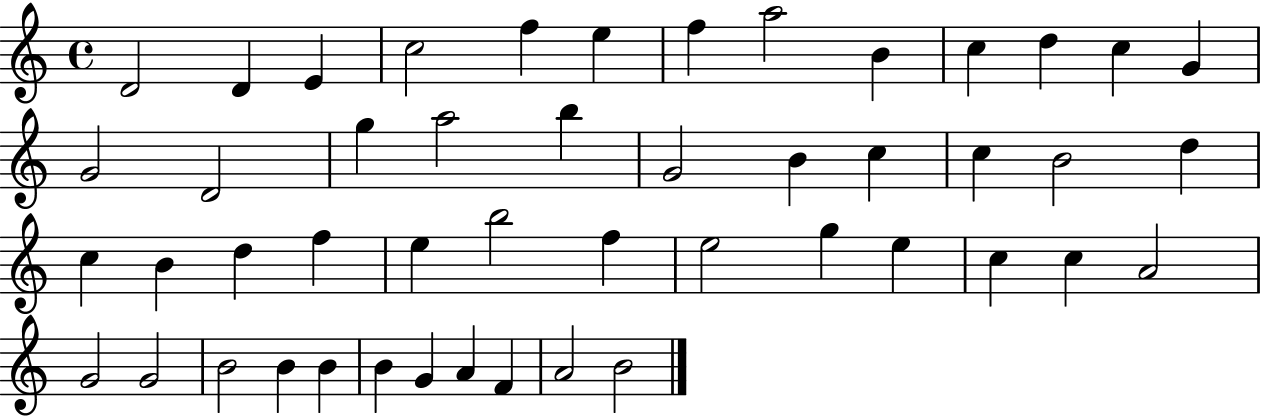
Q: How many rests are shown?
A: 0